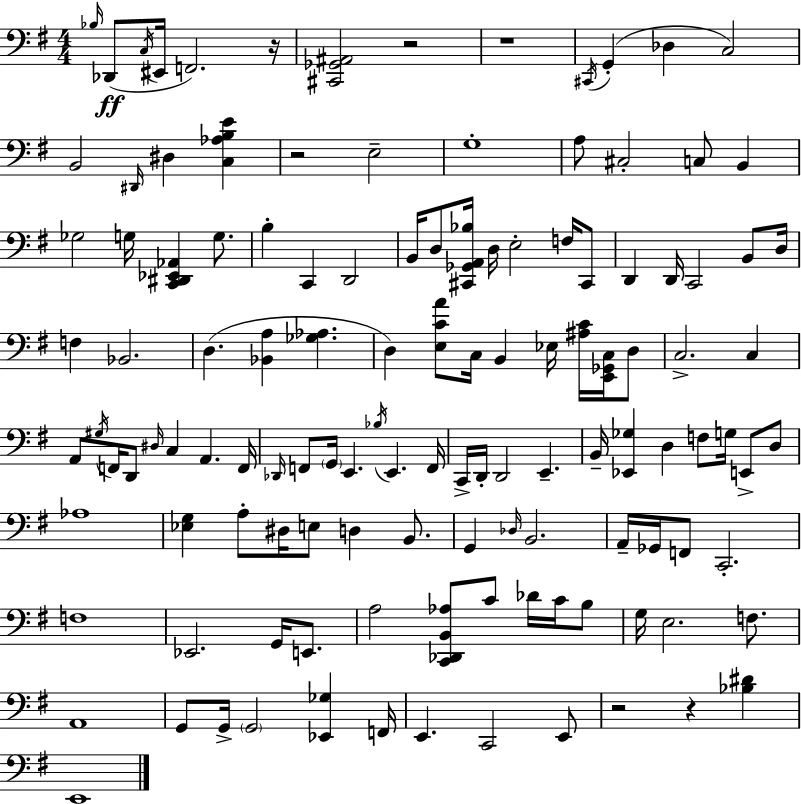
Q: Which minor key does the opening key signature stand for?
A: E minor